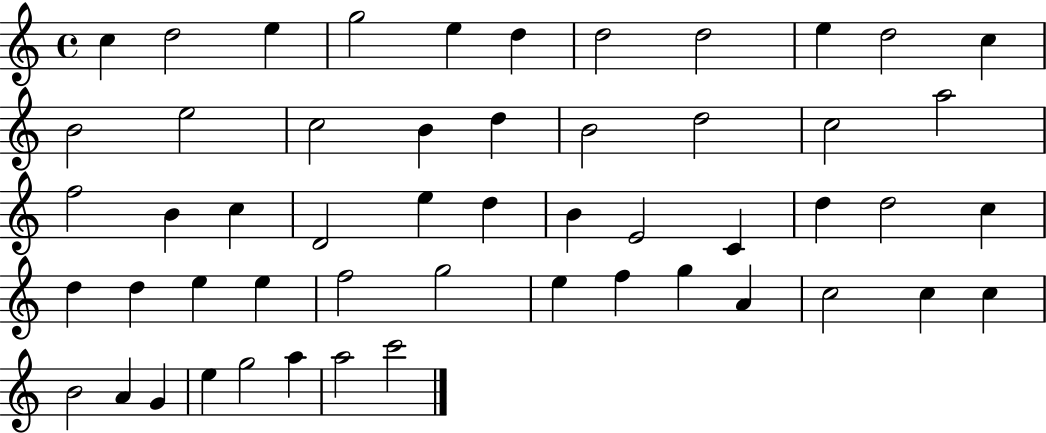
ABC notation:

X:1
T:
M:C
L:1/8
K:C
c2 d4 e2 | g4 e2 d2 | d4 d4 | e2 d4 c2 |
B4 e4 | c4 B2 d2 | B4 d4 | c4 a4 |
f4 B2 c2 | D4 e2 d2 | B2 E4 C2 | d2 d4 c2 |
d2 d2 e2 e2 | f4 g4 | e2 f2 g2 A2 | c4 c2 c2 |
B4 A2 G2 | e2 g4 a2 | a4 c'4 |]